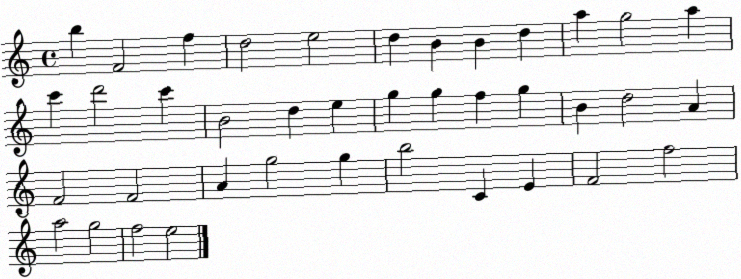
X:1
T:
M:C
L:1/8
K:C
b2 F4 f2 | d4 e4 | d2 B2 B2 d2 | a2 g4 a2 |
c'2 d'4 c'2 | B4 d2 e2 | g2 g2 f2 g2 | B2 d4 A2 |
F4 F4 | A2 g4 g2 | b4 C2 E2 | F4 f4 |
a4 g4 | f4 e4 |]